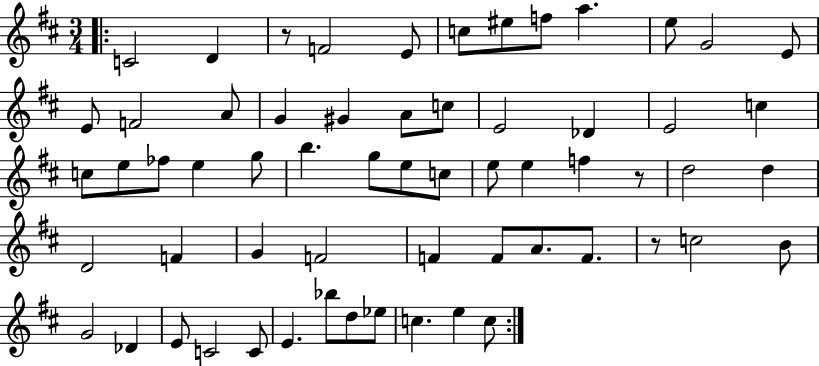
C4/h D4/q R/e F4/h E4/e C5/e E#5/e F5/e A5/q. E5/e G4/h E4/e E4/e F4/h A4/e G4/q G#4/q A4/e C5/e E4/h Db4/q E4/h C5/q C5/e E5/e Fb5/e E5/q G5/e B5/q. G5/e E5/e C5/e E5/e E5/q F5/q R/e D5/h D5/q D4/h F4/q G4/q F4/h F4/q F4/e A4/e. F4/e. R/e C5/h B4/e G4/h Db4/q E4/e C4/h C4/e E4/q. Bb5/e D5/e Eb5/e C5/q. E5/q C5/e